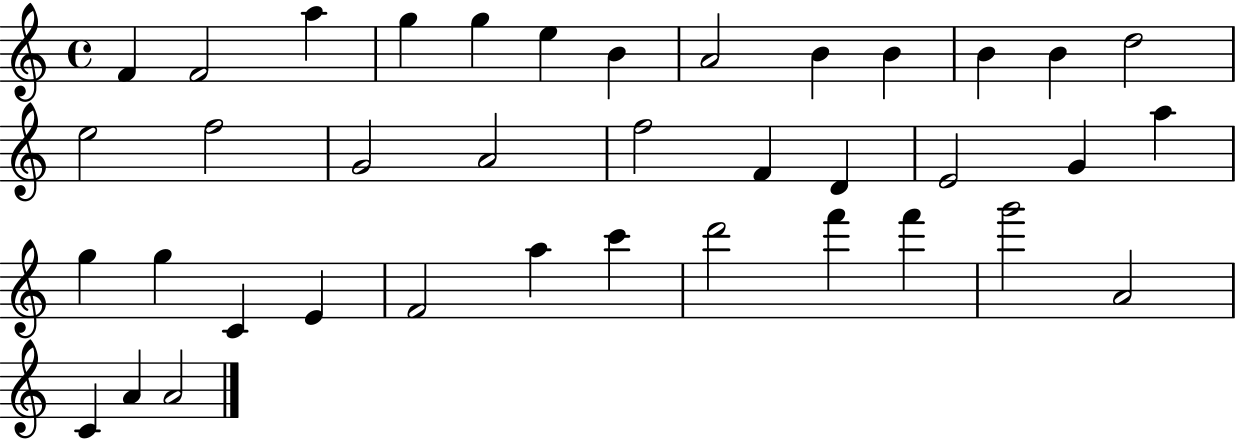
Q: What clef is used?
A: treble